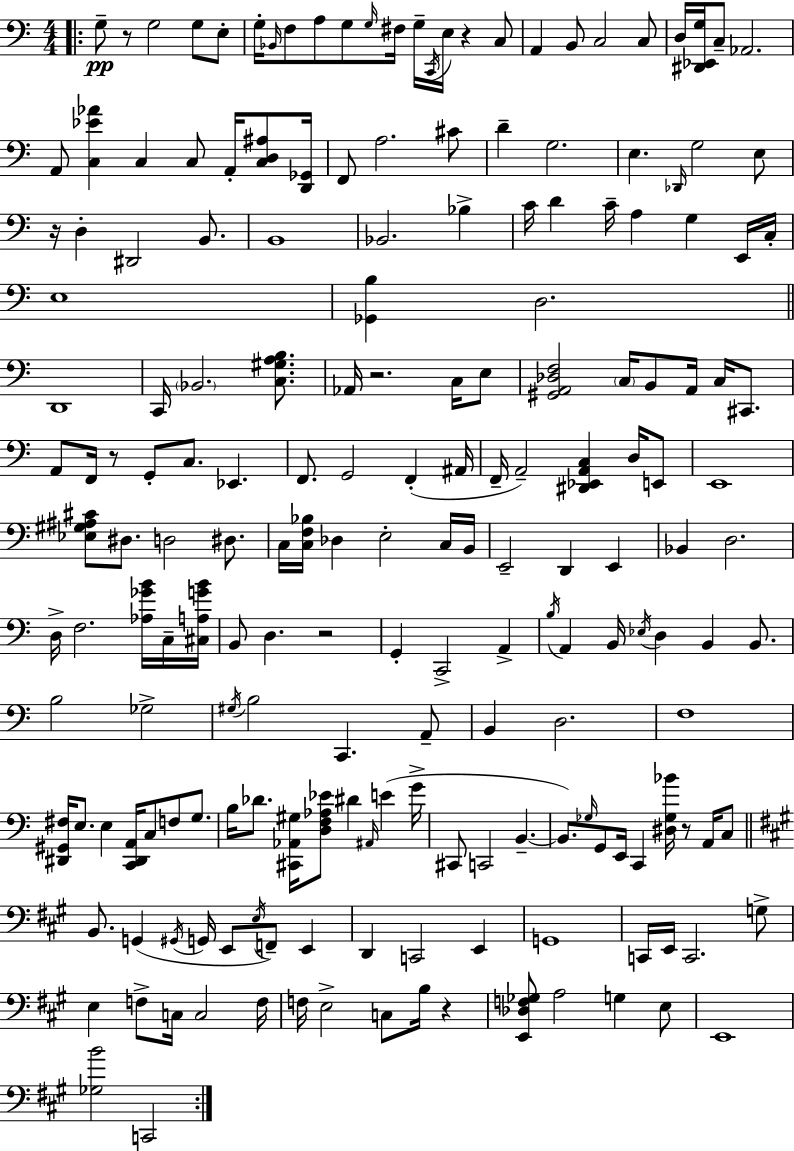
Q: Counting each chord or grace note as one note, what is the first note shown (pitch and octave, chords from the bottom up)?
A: G3